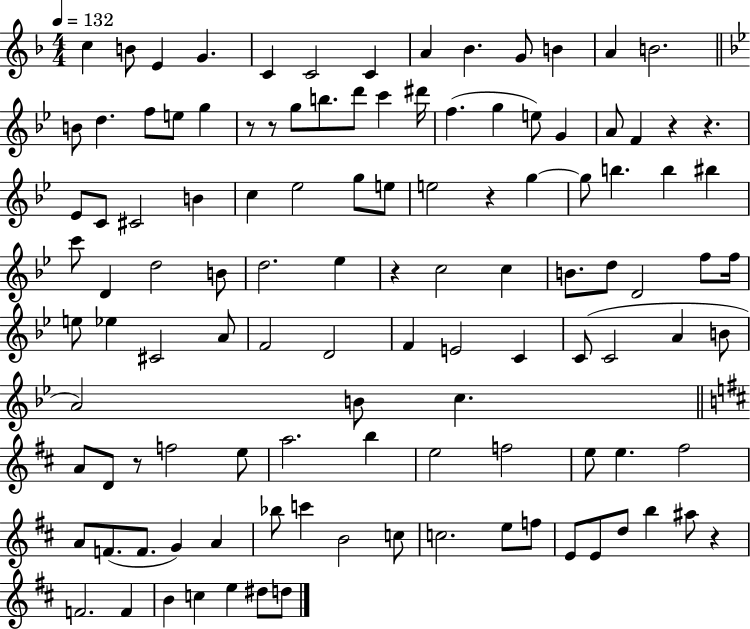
{
  \clef treble
  \numericTimeSignature
  \time 4/4
  \key f \major
  \tempo 4 = 132
  c''4 b'8 e'4 g'4. | c'4 c'2 c'4 | a'4 bes'4. g'8 b'4 | a'4 b'2. | \break \bar "||" \break \key bes \major b'8 d''4. f''8 e''8 g''4 | r8 r8 g''8 b''8. d'''8 c'''4 dis'''16 | f''4.( g''4 e''8) g'4 | a'8 f'4 r4 r4. | \break ees'8 c'8 cis'2 b'4 | c''4 ees''2 g''8 e''8 | e''2 r4 g''4~ | g''8 b''4. b''4 bis''4 | \break c'''8 d'4 d''2 b'8 | d''2. ees''4 | r4 c''2 c''4 | b'8. d''8 d'2 f''8 f''16 | \break e''8 ees''4 cis'2 a'8 | f'2 d'2 | f'4 e'2 c'4 | c'8( c'2 a'4 b'8 | \break a'2) b'8 c''4. | \bar "||" \break \key b \minor a'8 d'8 r8 f''2 e''8 | a''2. b''4 | e''2 f''2 | e''8 e''4. fis''2 | \break a'8 f'8.( f'8. g'4) a'4 | bes''8 c'''4 b'2 c''8 | c''2. e''8 f''8 | e'8 e'8 d''8 b''4 ais''8 r4 | \break f'2. f'4 | b'4 c''4 e''4 dis''8 d''8 | \bar "|."
}